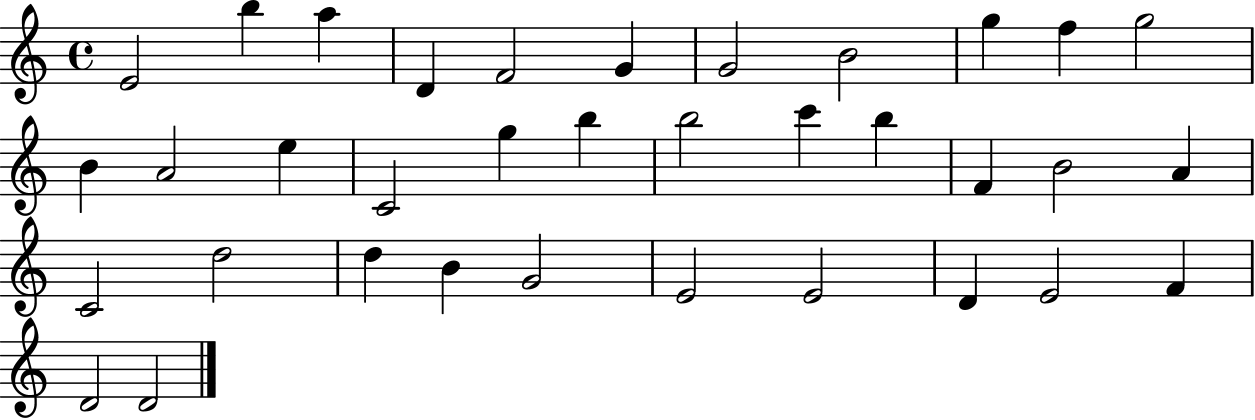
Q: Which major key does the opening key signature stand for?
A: C major